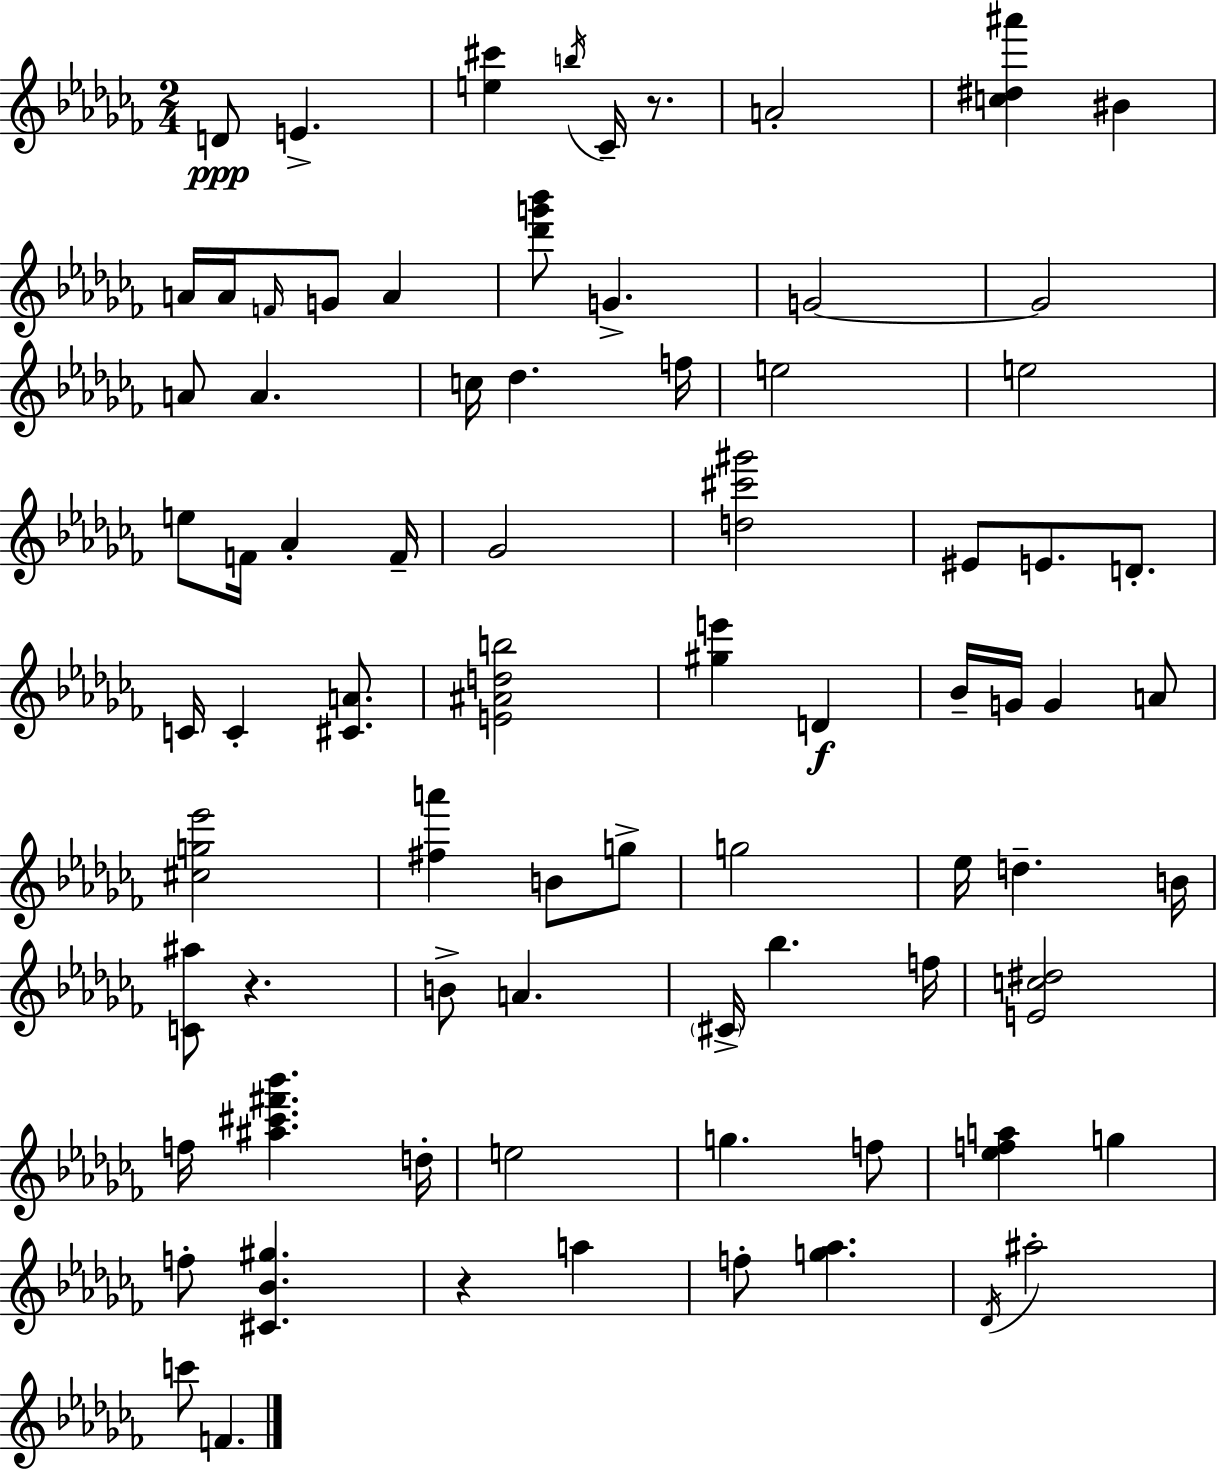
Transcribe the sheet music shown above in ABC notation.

X:1
T:
M:2/4
L:1/8
K:Abm
!ppp!=D !accent!=E3 | [=e^c']2 {/=b/2} !tenuto!_C/2 z3/2 | .=A4 | [=c^d^a']2 ^B2 |
=A/2 =A/2 {=F/2} =G =A2 | [d'=g'b'] !accent!=G3 | =G4- | =G4 |
=A =A3 | =c/2 d3 =f/2 | =e4 | =e4 |
=e =F/2 .A2 !tenuto!=F/2 | G4 | [=d^c'^g']4 | ^E =E3/2 .=D3/2 |
=C/2 .=C2 [^C=A]3/2 | [=E^A=d=b]4 | [^g=e']2 !f!=D2 | !tenuto!B/2 =G/2 =G2 =A |
[^c=ge']4 | [^f=a']2 =B !accent!=g | =g4 | e/2 !tenuto!=d3 =B/2 |
[=C^a] z3 | !accent!=B =A3 | !accent!^C/2 b3 =f/2 | [=E=c^d]4 |
=f/2 [^a^c'^f'b']3 .=d/2 | =e4 | =g3 =f | [e=f=a]2 =g2 |
.=f [^CB^g]3 | z2 =a2 | .=f [=ga]3 | {/D/2} .^a4 |
=c' =F3 |]